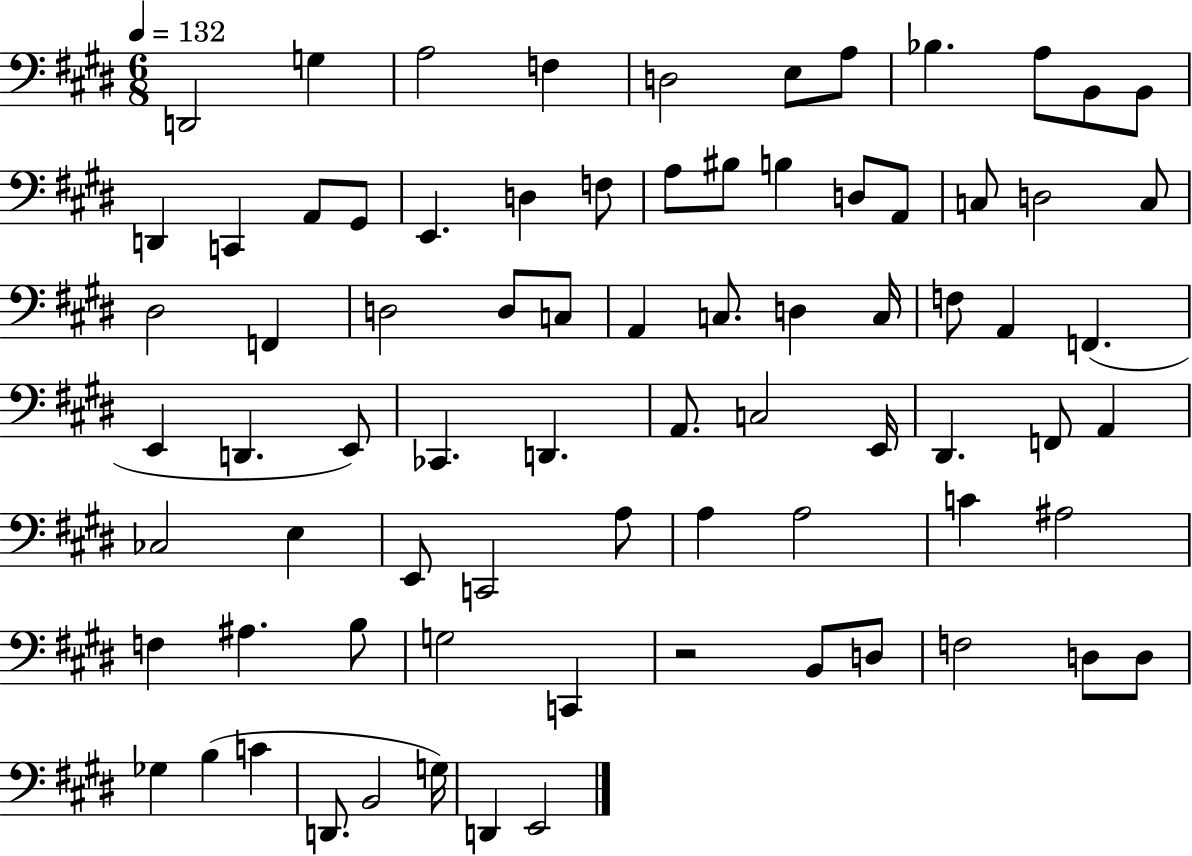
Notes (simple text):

D2/h G3/q A3/h F3/q D3/h E3/e A3/e Bb3/q. A3/e B2/e B2/e D2/q C2/q A2/e G#2/e E2/q. D3/q F3/e A3/e B#3/e B3/q D3/e A2/e C3/e D3/h C3/e D#3/h F2/q D3/h D3/e C3/e A2/q C3/e. D3/q C3/s F3/e A2/q F2/q. E2/q D2/q. E2/e Cb2/q. D2/q. A2/e. C3/h E2/s D#2/q. F2/e A2/q Cb3/h E3/q E2/e C2/h A3/e A3/q A3/h C4/q A#3/h F3/q A#3/q. B3/e G3/h C2/q R/h B2/e D3/e F3/h D3/e D3/e Gb3/q B3/q C4/q D2/e. B2/h G3/s D2/q E2/h